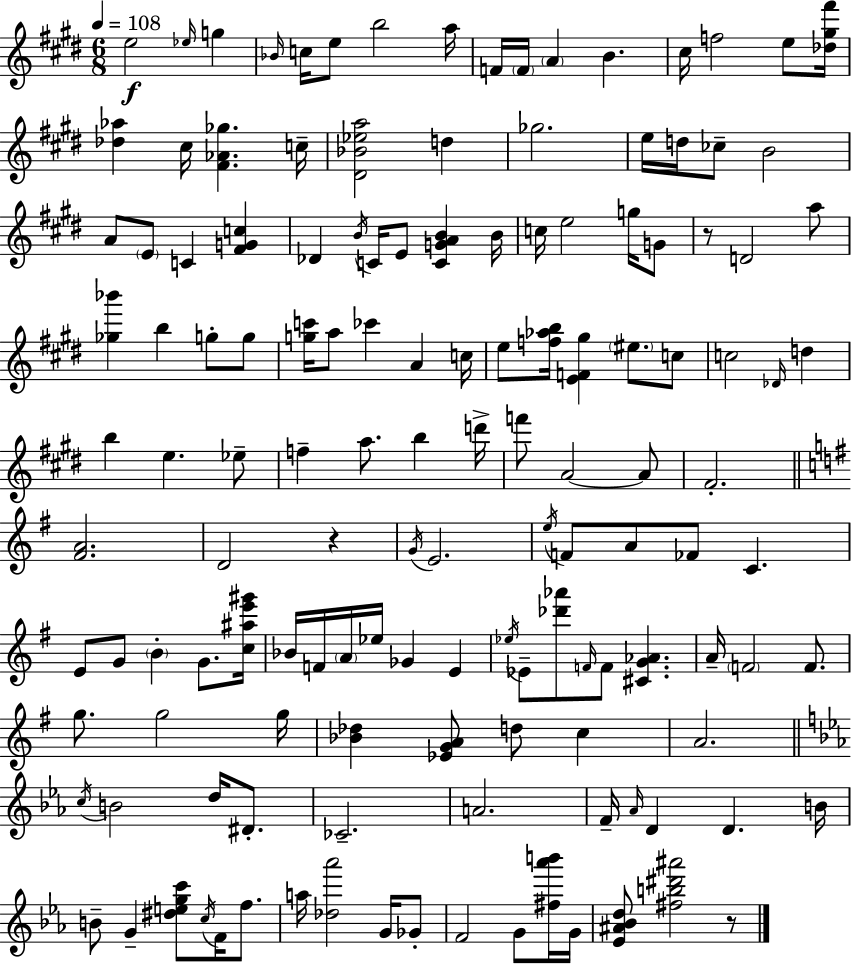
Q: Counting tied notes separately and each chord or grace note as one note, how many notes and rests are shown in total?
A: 138